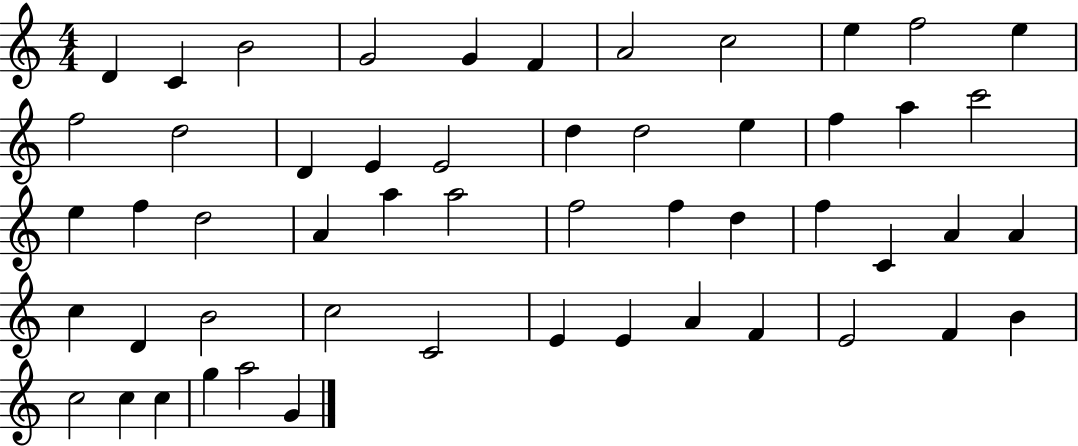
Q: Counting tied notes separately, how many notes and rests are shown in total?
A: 53